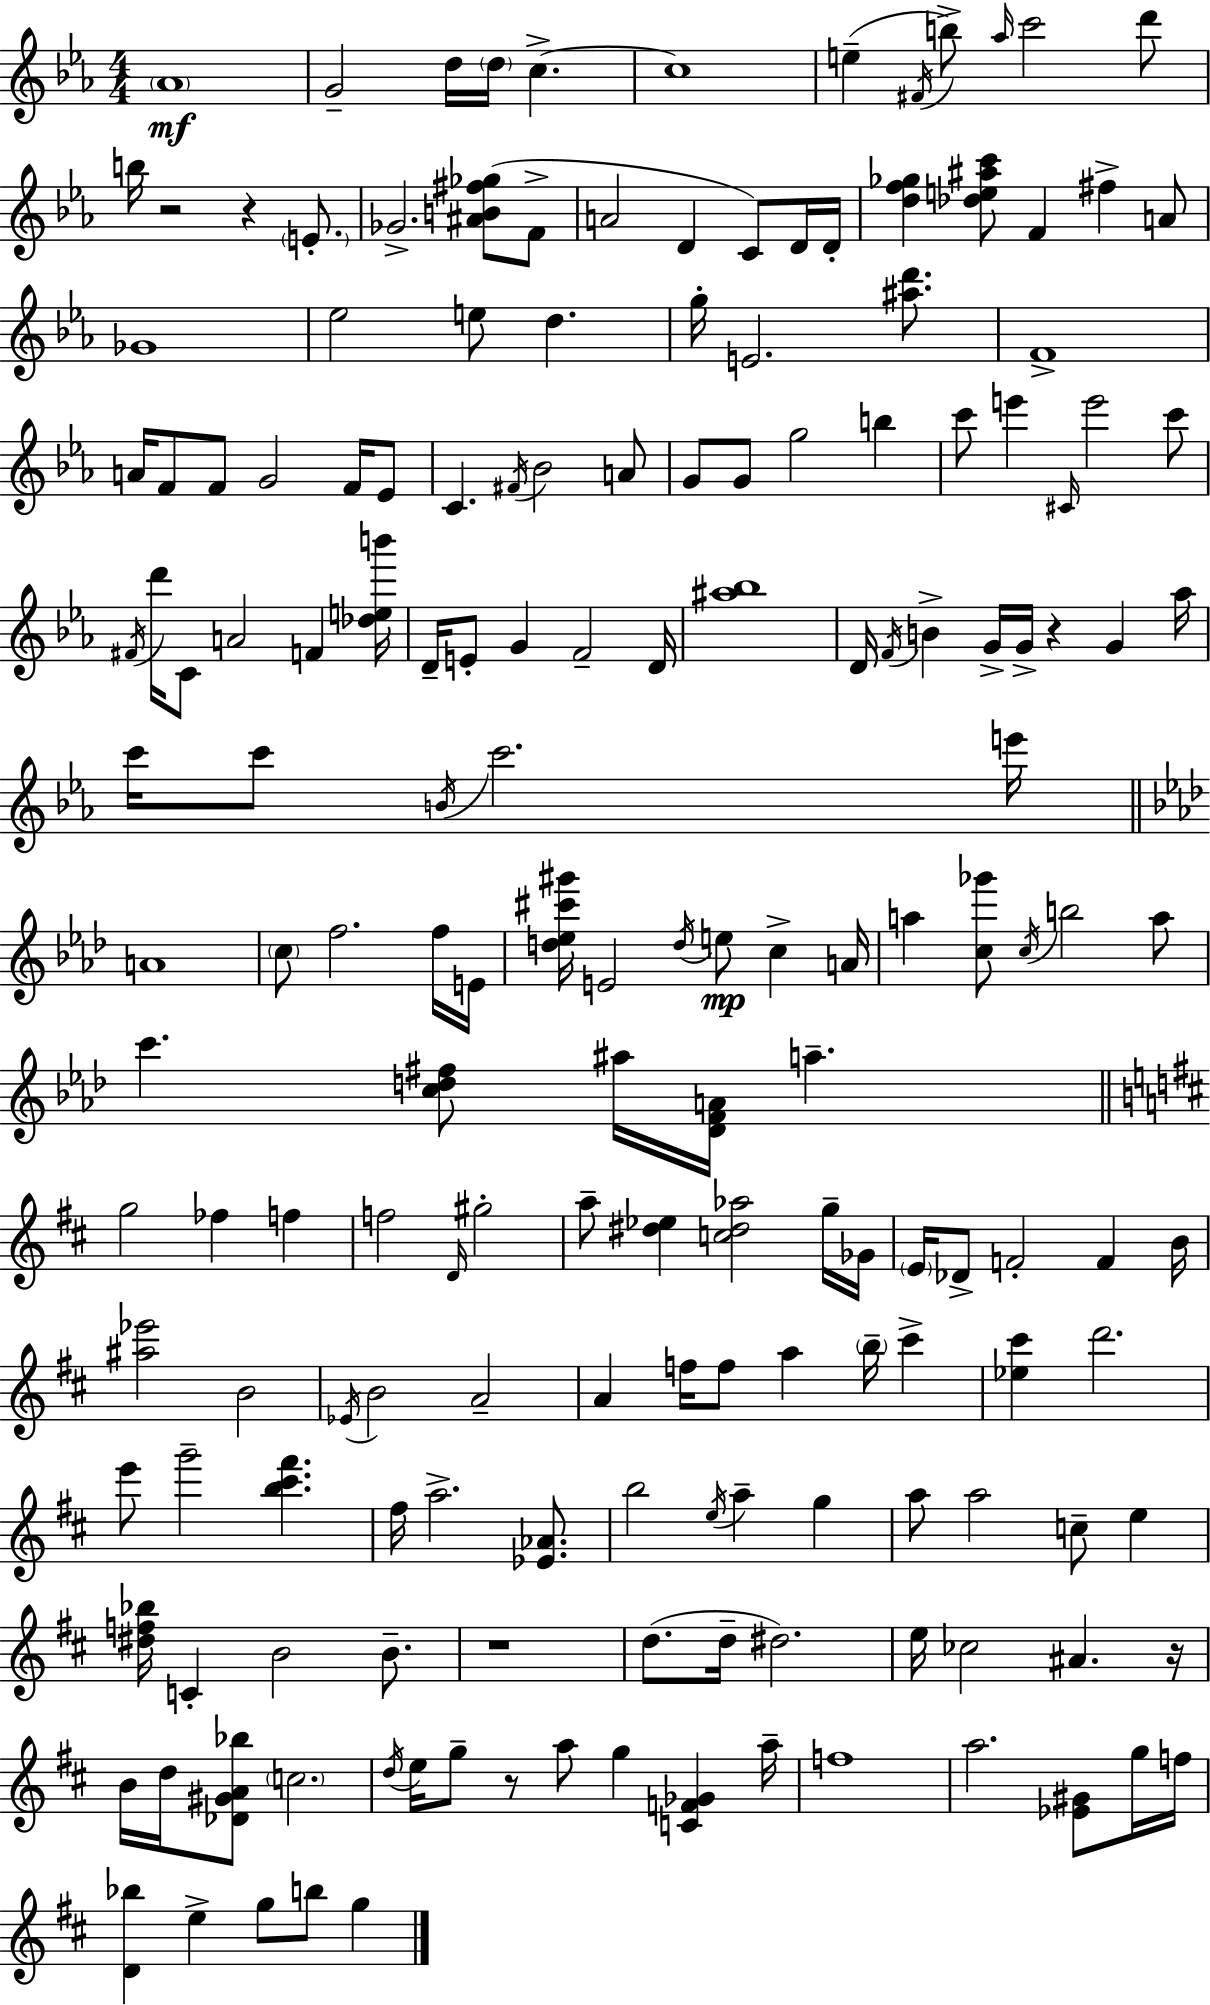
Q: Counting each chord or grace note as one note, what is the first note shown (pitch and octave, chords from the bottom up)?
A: Ab4